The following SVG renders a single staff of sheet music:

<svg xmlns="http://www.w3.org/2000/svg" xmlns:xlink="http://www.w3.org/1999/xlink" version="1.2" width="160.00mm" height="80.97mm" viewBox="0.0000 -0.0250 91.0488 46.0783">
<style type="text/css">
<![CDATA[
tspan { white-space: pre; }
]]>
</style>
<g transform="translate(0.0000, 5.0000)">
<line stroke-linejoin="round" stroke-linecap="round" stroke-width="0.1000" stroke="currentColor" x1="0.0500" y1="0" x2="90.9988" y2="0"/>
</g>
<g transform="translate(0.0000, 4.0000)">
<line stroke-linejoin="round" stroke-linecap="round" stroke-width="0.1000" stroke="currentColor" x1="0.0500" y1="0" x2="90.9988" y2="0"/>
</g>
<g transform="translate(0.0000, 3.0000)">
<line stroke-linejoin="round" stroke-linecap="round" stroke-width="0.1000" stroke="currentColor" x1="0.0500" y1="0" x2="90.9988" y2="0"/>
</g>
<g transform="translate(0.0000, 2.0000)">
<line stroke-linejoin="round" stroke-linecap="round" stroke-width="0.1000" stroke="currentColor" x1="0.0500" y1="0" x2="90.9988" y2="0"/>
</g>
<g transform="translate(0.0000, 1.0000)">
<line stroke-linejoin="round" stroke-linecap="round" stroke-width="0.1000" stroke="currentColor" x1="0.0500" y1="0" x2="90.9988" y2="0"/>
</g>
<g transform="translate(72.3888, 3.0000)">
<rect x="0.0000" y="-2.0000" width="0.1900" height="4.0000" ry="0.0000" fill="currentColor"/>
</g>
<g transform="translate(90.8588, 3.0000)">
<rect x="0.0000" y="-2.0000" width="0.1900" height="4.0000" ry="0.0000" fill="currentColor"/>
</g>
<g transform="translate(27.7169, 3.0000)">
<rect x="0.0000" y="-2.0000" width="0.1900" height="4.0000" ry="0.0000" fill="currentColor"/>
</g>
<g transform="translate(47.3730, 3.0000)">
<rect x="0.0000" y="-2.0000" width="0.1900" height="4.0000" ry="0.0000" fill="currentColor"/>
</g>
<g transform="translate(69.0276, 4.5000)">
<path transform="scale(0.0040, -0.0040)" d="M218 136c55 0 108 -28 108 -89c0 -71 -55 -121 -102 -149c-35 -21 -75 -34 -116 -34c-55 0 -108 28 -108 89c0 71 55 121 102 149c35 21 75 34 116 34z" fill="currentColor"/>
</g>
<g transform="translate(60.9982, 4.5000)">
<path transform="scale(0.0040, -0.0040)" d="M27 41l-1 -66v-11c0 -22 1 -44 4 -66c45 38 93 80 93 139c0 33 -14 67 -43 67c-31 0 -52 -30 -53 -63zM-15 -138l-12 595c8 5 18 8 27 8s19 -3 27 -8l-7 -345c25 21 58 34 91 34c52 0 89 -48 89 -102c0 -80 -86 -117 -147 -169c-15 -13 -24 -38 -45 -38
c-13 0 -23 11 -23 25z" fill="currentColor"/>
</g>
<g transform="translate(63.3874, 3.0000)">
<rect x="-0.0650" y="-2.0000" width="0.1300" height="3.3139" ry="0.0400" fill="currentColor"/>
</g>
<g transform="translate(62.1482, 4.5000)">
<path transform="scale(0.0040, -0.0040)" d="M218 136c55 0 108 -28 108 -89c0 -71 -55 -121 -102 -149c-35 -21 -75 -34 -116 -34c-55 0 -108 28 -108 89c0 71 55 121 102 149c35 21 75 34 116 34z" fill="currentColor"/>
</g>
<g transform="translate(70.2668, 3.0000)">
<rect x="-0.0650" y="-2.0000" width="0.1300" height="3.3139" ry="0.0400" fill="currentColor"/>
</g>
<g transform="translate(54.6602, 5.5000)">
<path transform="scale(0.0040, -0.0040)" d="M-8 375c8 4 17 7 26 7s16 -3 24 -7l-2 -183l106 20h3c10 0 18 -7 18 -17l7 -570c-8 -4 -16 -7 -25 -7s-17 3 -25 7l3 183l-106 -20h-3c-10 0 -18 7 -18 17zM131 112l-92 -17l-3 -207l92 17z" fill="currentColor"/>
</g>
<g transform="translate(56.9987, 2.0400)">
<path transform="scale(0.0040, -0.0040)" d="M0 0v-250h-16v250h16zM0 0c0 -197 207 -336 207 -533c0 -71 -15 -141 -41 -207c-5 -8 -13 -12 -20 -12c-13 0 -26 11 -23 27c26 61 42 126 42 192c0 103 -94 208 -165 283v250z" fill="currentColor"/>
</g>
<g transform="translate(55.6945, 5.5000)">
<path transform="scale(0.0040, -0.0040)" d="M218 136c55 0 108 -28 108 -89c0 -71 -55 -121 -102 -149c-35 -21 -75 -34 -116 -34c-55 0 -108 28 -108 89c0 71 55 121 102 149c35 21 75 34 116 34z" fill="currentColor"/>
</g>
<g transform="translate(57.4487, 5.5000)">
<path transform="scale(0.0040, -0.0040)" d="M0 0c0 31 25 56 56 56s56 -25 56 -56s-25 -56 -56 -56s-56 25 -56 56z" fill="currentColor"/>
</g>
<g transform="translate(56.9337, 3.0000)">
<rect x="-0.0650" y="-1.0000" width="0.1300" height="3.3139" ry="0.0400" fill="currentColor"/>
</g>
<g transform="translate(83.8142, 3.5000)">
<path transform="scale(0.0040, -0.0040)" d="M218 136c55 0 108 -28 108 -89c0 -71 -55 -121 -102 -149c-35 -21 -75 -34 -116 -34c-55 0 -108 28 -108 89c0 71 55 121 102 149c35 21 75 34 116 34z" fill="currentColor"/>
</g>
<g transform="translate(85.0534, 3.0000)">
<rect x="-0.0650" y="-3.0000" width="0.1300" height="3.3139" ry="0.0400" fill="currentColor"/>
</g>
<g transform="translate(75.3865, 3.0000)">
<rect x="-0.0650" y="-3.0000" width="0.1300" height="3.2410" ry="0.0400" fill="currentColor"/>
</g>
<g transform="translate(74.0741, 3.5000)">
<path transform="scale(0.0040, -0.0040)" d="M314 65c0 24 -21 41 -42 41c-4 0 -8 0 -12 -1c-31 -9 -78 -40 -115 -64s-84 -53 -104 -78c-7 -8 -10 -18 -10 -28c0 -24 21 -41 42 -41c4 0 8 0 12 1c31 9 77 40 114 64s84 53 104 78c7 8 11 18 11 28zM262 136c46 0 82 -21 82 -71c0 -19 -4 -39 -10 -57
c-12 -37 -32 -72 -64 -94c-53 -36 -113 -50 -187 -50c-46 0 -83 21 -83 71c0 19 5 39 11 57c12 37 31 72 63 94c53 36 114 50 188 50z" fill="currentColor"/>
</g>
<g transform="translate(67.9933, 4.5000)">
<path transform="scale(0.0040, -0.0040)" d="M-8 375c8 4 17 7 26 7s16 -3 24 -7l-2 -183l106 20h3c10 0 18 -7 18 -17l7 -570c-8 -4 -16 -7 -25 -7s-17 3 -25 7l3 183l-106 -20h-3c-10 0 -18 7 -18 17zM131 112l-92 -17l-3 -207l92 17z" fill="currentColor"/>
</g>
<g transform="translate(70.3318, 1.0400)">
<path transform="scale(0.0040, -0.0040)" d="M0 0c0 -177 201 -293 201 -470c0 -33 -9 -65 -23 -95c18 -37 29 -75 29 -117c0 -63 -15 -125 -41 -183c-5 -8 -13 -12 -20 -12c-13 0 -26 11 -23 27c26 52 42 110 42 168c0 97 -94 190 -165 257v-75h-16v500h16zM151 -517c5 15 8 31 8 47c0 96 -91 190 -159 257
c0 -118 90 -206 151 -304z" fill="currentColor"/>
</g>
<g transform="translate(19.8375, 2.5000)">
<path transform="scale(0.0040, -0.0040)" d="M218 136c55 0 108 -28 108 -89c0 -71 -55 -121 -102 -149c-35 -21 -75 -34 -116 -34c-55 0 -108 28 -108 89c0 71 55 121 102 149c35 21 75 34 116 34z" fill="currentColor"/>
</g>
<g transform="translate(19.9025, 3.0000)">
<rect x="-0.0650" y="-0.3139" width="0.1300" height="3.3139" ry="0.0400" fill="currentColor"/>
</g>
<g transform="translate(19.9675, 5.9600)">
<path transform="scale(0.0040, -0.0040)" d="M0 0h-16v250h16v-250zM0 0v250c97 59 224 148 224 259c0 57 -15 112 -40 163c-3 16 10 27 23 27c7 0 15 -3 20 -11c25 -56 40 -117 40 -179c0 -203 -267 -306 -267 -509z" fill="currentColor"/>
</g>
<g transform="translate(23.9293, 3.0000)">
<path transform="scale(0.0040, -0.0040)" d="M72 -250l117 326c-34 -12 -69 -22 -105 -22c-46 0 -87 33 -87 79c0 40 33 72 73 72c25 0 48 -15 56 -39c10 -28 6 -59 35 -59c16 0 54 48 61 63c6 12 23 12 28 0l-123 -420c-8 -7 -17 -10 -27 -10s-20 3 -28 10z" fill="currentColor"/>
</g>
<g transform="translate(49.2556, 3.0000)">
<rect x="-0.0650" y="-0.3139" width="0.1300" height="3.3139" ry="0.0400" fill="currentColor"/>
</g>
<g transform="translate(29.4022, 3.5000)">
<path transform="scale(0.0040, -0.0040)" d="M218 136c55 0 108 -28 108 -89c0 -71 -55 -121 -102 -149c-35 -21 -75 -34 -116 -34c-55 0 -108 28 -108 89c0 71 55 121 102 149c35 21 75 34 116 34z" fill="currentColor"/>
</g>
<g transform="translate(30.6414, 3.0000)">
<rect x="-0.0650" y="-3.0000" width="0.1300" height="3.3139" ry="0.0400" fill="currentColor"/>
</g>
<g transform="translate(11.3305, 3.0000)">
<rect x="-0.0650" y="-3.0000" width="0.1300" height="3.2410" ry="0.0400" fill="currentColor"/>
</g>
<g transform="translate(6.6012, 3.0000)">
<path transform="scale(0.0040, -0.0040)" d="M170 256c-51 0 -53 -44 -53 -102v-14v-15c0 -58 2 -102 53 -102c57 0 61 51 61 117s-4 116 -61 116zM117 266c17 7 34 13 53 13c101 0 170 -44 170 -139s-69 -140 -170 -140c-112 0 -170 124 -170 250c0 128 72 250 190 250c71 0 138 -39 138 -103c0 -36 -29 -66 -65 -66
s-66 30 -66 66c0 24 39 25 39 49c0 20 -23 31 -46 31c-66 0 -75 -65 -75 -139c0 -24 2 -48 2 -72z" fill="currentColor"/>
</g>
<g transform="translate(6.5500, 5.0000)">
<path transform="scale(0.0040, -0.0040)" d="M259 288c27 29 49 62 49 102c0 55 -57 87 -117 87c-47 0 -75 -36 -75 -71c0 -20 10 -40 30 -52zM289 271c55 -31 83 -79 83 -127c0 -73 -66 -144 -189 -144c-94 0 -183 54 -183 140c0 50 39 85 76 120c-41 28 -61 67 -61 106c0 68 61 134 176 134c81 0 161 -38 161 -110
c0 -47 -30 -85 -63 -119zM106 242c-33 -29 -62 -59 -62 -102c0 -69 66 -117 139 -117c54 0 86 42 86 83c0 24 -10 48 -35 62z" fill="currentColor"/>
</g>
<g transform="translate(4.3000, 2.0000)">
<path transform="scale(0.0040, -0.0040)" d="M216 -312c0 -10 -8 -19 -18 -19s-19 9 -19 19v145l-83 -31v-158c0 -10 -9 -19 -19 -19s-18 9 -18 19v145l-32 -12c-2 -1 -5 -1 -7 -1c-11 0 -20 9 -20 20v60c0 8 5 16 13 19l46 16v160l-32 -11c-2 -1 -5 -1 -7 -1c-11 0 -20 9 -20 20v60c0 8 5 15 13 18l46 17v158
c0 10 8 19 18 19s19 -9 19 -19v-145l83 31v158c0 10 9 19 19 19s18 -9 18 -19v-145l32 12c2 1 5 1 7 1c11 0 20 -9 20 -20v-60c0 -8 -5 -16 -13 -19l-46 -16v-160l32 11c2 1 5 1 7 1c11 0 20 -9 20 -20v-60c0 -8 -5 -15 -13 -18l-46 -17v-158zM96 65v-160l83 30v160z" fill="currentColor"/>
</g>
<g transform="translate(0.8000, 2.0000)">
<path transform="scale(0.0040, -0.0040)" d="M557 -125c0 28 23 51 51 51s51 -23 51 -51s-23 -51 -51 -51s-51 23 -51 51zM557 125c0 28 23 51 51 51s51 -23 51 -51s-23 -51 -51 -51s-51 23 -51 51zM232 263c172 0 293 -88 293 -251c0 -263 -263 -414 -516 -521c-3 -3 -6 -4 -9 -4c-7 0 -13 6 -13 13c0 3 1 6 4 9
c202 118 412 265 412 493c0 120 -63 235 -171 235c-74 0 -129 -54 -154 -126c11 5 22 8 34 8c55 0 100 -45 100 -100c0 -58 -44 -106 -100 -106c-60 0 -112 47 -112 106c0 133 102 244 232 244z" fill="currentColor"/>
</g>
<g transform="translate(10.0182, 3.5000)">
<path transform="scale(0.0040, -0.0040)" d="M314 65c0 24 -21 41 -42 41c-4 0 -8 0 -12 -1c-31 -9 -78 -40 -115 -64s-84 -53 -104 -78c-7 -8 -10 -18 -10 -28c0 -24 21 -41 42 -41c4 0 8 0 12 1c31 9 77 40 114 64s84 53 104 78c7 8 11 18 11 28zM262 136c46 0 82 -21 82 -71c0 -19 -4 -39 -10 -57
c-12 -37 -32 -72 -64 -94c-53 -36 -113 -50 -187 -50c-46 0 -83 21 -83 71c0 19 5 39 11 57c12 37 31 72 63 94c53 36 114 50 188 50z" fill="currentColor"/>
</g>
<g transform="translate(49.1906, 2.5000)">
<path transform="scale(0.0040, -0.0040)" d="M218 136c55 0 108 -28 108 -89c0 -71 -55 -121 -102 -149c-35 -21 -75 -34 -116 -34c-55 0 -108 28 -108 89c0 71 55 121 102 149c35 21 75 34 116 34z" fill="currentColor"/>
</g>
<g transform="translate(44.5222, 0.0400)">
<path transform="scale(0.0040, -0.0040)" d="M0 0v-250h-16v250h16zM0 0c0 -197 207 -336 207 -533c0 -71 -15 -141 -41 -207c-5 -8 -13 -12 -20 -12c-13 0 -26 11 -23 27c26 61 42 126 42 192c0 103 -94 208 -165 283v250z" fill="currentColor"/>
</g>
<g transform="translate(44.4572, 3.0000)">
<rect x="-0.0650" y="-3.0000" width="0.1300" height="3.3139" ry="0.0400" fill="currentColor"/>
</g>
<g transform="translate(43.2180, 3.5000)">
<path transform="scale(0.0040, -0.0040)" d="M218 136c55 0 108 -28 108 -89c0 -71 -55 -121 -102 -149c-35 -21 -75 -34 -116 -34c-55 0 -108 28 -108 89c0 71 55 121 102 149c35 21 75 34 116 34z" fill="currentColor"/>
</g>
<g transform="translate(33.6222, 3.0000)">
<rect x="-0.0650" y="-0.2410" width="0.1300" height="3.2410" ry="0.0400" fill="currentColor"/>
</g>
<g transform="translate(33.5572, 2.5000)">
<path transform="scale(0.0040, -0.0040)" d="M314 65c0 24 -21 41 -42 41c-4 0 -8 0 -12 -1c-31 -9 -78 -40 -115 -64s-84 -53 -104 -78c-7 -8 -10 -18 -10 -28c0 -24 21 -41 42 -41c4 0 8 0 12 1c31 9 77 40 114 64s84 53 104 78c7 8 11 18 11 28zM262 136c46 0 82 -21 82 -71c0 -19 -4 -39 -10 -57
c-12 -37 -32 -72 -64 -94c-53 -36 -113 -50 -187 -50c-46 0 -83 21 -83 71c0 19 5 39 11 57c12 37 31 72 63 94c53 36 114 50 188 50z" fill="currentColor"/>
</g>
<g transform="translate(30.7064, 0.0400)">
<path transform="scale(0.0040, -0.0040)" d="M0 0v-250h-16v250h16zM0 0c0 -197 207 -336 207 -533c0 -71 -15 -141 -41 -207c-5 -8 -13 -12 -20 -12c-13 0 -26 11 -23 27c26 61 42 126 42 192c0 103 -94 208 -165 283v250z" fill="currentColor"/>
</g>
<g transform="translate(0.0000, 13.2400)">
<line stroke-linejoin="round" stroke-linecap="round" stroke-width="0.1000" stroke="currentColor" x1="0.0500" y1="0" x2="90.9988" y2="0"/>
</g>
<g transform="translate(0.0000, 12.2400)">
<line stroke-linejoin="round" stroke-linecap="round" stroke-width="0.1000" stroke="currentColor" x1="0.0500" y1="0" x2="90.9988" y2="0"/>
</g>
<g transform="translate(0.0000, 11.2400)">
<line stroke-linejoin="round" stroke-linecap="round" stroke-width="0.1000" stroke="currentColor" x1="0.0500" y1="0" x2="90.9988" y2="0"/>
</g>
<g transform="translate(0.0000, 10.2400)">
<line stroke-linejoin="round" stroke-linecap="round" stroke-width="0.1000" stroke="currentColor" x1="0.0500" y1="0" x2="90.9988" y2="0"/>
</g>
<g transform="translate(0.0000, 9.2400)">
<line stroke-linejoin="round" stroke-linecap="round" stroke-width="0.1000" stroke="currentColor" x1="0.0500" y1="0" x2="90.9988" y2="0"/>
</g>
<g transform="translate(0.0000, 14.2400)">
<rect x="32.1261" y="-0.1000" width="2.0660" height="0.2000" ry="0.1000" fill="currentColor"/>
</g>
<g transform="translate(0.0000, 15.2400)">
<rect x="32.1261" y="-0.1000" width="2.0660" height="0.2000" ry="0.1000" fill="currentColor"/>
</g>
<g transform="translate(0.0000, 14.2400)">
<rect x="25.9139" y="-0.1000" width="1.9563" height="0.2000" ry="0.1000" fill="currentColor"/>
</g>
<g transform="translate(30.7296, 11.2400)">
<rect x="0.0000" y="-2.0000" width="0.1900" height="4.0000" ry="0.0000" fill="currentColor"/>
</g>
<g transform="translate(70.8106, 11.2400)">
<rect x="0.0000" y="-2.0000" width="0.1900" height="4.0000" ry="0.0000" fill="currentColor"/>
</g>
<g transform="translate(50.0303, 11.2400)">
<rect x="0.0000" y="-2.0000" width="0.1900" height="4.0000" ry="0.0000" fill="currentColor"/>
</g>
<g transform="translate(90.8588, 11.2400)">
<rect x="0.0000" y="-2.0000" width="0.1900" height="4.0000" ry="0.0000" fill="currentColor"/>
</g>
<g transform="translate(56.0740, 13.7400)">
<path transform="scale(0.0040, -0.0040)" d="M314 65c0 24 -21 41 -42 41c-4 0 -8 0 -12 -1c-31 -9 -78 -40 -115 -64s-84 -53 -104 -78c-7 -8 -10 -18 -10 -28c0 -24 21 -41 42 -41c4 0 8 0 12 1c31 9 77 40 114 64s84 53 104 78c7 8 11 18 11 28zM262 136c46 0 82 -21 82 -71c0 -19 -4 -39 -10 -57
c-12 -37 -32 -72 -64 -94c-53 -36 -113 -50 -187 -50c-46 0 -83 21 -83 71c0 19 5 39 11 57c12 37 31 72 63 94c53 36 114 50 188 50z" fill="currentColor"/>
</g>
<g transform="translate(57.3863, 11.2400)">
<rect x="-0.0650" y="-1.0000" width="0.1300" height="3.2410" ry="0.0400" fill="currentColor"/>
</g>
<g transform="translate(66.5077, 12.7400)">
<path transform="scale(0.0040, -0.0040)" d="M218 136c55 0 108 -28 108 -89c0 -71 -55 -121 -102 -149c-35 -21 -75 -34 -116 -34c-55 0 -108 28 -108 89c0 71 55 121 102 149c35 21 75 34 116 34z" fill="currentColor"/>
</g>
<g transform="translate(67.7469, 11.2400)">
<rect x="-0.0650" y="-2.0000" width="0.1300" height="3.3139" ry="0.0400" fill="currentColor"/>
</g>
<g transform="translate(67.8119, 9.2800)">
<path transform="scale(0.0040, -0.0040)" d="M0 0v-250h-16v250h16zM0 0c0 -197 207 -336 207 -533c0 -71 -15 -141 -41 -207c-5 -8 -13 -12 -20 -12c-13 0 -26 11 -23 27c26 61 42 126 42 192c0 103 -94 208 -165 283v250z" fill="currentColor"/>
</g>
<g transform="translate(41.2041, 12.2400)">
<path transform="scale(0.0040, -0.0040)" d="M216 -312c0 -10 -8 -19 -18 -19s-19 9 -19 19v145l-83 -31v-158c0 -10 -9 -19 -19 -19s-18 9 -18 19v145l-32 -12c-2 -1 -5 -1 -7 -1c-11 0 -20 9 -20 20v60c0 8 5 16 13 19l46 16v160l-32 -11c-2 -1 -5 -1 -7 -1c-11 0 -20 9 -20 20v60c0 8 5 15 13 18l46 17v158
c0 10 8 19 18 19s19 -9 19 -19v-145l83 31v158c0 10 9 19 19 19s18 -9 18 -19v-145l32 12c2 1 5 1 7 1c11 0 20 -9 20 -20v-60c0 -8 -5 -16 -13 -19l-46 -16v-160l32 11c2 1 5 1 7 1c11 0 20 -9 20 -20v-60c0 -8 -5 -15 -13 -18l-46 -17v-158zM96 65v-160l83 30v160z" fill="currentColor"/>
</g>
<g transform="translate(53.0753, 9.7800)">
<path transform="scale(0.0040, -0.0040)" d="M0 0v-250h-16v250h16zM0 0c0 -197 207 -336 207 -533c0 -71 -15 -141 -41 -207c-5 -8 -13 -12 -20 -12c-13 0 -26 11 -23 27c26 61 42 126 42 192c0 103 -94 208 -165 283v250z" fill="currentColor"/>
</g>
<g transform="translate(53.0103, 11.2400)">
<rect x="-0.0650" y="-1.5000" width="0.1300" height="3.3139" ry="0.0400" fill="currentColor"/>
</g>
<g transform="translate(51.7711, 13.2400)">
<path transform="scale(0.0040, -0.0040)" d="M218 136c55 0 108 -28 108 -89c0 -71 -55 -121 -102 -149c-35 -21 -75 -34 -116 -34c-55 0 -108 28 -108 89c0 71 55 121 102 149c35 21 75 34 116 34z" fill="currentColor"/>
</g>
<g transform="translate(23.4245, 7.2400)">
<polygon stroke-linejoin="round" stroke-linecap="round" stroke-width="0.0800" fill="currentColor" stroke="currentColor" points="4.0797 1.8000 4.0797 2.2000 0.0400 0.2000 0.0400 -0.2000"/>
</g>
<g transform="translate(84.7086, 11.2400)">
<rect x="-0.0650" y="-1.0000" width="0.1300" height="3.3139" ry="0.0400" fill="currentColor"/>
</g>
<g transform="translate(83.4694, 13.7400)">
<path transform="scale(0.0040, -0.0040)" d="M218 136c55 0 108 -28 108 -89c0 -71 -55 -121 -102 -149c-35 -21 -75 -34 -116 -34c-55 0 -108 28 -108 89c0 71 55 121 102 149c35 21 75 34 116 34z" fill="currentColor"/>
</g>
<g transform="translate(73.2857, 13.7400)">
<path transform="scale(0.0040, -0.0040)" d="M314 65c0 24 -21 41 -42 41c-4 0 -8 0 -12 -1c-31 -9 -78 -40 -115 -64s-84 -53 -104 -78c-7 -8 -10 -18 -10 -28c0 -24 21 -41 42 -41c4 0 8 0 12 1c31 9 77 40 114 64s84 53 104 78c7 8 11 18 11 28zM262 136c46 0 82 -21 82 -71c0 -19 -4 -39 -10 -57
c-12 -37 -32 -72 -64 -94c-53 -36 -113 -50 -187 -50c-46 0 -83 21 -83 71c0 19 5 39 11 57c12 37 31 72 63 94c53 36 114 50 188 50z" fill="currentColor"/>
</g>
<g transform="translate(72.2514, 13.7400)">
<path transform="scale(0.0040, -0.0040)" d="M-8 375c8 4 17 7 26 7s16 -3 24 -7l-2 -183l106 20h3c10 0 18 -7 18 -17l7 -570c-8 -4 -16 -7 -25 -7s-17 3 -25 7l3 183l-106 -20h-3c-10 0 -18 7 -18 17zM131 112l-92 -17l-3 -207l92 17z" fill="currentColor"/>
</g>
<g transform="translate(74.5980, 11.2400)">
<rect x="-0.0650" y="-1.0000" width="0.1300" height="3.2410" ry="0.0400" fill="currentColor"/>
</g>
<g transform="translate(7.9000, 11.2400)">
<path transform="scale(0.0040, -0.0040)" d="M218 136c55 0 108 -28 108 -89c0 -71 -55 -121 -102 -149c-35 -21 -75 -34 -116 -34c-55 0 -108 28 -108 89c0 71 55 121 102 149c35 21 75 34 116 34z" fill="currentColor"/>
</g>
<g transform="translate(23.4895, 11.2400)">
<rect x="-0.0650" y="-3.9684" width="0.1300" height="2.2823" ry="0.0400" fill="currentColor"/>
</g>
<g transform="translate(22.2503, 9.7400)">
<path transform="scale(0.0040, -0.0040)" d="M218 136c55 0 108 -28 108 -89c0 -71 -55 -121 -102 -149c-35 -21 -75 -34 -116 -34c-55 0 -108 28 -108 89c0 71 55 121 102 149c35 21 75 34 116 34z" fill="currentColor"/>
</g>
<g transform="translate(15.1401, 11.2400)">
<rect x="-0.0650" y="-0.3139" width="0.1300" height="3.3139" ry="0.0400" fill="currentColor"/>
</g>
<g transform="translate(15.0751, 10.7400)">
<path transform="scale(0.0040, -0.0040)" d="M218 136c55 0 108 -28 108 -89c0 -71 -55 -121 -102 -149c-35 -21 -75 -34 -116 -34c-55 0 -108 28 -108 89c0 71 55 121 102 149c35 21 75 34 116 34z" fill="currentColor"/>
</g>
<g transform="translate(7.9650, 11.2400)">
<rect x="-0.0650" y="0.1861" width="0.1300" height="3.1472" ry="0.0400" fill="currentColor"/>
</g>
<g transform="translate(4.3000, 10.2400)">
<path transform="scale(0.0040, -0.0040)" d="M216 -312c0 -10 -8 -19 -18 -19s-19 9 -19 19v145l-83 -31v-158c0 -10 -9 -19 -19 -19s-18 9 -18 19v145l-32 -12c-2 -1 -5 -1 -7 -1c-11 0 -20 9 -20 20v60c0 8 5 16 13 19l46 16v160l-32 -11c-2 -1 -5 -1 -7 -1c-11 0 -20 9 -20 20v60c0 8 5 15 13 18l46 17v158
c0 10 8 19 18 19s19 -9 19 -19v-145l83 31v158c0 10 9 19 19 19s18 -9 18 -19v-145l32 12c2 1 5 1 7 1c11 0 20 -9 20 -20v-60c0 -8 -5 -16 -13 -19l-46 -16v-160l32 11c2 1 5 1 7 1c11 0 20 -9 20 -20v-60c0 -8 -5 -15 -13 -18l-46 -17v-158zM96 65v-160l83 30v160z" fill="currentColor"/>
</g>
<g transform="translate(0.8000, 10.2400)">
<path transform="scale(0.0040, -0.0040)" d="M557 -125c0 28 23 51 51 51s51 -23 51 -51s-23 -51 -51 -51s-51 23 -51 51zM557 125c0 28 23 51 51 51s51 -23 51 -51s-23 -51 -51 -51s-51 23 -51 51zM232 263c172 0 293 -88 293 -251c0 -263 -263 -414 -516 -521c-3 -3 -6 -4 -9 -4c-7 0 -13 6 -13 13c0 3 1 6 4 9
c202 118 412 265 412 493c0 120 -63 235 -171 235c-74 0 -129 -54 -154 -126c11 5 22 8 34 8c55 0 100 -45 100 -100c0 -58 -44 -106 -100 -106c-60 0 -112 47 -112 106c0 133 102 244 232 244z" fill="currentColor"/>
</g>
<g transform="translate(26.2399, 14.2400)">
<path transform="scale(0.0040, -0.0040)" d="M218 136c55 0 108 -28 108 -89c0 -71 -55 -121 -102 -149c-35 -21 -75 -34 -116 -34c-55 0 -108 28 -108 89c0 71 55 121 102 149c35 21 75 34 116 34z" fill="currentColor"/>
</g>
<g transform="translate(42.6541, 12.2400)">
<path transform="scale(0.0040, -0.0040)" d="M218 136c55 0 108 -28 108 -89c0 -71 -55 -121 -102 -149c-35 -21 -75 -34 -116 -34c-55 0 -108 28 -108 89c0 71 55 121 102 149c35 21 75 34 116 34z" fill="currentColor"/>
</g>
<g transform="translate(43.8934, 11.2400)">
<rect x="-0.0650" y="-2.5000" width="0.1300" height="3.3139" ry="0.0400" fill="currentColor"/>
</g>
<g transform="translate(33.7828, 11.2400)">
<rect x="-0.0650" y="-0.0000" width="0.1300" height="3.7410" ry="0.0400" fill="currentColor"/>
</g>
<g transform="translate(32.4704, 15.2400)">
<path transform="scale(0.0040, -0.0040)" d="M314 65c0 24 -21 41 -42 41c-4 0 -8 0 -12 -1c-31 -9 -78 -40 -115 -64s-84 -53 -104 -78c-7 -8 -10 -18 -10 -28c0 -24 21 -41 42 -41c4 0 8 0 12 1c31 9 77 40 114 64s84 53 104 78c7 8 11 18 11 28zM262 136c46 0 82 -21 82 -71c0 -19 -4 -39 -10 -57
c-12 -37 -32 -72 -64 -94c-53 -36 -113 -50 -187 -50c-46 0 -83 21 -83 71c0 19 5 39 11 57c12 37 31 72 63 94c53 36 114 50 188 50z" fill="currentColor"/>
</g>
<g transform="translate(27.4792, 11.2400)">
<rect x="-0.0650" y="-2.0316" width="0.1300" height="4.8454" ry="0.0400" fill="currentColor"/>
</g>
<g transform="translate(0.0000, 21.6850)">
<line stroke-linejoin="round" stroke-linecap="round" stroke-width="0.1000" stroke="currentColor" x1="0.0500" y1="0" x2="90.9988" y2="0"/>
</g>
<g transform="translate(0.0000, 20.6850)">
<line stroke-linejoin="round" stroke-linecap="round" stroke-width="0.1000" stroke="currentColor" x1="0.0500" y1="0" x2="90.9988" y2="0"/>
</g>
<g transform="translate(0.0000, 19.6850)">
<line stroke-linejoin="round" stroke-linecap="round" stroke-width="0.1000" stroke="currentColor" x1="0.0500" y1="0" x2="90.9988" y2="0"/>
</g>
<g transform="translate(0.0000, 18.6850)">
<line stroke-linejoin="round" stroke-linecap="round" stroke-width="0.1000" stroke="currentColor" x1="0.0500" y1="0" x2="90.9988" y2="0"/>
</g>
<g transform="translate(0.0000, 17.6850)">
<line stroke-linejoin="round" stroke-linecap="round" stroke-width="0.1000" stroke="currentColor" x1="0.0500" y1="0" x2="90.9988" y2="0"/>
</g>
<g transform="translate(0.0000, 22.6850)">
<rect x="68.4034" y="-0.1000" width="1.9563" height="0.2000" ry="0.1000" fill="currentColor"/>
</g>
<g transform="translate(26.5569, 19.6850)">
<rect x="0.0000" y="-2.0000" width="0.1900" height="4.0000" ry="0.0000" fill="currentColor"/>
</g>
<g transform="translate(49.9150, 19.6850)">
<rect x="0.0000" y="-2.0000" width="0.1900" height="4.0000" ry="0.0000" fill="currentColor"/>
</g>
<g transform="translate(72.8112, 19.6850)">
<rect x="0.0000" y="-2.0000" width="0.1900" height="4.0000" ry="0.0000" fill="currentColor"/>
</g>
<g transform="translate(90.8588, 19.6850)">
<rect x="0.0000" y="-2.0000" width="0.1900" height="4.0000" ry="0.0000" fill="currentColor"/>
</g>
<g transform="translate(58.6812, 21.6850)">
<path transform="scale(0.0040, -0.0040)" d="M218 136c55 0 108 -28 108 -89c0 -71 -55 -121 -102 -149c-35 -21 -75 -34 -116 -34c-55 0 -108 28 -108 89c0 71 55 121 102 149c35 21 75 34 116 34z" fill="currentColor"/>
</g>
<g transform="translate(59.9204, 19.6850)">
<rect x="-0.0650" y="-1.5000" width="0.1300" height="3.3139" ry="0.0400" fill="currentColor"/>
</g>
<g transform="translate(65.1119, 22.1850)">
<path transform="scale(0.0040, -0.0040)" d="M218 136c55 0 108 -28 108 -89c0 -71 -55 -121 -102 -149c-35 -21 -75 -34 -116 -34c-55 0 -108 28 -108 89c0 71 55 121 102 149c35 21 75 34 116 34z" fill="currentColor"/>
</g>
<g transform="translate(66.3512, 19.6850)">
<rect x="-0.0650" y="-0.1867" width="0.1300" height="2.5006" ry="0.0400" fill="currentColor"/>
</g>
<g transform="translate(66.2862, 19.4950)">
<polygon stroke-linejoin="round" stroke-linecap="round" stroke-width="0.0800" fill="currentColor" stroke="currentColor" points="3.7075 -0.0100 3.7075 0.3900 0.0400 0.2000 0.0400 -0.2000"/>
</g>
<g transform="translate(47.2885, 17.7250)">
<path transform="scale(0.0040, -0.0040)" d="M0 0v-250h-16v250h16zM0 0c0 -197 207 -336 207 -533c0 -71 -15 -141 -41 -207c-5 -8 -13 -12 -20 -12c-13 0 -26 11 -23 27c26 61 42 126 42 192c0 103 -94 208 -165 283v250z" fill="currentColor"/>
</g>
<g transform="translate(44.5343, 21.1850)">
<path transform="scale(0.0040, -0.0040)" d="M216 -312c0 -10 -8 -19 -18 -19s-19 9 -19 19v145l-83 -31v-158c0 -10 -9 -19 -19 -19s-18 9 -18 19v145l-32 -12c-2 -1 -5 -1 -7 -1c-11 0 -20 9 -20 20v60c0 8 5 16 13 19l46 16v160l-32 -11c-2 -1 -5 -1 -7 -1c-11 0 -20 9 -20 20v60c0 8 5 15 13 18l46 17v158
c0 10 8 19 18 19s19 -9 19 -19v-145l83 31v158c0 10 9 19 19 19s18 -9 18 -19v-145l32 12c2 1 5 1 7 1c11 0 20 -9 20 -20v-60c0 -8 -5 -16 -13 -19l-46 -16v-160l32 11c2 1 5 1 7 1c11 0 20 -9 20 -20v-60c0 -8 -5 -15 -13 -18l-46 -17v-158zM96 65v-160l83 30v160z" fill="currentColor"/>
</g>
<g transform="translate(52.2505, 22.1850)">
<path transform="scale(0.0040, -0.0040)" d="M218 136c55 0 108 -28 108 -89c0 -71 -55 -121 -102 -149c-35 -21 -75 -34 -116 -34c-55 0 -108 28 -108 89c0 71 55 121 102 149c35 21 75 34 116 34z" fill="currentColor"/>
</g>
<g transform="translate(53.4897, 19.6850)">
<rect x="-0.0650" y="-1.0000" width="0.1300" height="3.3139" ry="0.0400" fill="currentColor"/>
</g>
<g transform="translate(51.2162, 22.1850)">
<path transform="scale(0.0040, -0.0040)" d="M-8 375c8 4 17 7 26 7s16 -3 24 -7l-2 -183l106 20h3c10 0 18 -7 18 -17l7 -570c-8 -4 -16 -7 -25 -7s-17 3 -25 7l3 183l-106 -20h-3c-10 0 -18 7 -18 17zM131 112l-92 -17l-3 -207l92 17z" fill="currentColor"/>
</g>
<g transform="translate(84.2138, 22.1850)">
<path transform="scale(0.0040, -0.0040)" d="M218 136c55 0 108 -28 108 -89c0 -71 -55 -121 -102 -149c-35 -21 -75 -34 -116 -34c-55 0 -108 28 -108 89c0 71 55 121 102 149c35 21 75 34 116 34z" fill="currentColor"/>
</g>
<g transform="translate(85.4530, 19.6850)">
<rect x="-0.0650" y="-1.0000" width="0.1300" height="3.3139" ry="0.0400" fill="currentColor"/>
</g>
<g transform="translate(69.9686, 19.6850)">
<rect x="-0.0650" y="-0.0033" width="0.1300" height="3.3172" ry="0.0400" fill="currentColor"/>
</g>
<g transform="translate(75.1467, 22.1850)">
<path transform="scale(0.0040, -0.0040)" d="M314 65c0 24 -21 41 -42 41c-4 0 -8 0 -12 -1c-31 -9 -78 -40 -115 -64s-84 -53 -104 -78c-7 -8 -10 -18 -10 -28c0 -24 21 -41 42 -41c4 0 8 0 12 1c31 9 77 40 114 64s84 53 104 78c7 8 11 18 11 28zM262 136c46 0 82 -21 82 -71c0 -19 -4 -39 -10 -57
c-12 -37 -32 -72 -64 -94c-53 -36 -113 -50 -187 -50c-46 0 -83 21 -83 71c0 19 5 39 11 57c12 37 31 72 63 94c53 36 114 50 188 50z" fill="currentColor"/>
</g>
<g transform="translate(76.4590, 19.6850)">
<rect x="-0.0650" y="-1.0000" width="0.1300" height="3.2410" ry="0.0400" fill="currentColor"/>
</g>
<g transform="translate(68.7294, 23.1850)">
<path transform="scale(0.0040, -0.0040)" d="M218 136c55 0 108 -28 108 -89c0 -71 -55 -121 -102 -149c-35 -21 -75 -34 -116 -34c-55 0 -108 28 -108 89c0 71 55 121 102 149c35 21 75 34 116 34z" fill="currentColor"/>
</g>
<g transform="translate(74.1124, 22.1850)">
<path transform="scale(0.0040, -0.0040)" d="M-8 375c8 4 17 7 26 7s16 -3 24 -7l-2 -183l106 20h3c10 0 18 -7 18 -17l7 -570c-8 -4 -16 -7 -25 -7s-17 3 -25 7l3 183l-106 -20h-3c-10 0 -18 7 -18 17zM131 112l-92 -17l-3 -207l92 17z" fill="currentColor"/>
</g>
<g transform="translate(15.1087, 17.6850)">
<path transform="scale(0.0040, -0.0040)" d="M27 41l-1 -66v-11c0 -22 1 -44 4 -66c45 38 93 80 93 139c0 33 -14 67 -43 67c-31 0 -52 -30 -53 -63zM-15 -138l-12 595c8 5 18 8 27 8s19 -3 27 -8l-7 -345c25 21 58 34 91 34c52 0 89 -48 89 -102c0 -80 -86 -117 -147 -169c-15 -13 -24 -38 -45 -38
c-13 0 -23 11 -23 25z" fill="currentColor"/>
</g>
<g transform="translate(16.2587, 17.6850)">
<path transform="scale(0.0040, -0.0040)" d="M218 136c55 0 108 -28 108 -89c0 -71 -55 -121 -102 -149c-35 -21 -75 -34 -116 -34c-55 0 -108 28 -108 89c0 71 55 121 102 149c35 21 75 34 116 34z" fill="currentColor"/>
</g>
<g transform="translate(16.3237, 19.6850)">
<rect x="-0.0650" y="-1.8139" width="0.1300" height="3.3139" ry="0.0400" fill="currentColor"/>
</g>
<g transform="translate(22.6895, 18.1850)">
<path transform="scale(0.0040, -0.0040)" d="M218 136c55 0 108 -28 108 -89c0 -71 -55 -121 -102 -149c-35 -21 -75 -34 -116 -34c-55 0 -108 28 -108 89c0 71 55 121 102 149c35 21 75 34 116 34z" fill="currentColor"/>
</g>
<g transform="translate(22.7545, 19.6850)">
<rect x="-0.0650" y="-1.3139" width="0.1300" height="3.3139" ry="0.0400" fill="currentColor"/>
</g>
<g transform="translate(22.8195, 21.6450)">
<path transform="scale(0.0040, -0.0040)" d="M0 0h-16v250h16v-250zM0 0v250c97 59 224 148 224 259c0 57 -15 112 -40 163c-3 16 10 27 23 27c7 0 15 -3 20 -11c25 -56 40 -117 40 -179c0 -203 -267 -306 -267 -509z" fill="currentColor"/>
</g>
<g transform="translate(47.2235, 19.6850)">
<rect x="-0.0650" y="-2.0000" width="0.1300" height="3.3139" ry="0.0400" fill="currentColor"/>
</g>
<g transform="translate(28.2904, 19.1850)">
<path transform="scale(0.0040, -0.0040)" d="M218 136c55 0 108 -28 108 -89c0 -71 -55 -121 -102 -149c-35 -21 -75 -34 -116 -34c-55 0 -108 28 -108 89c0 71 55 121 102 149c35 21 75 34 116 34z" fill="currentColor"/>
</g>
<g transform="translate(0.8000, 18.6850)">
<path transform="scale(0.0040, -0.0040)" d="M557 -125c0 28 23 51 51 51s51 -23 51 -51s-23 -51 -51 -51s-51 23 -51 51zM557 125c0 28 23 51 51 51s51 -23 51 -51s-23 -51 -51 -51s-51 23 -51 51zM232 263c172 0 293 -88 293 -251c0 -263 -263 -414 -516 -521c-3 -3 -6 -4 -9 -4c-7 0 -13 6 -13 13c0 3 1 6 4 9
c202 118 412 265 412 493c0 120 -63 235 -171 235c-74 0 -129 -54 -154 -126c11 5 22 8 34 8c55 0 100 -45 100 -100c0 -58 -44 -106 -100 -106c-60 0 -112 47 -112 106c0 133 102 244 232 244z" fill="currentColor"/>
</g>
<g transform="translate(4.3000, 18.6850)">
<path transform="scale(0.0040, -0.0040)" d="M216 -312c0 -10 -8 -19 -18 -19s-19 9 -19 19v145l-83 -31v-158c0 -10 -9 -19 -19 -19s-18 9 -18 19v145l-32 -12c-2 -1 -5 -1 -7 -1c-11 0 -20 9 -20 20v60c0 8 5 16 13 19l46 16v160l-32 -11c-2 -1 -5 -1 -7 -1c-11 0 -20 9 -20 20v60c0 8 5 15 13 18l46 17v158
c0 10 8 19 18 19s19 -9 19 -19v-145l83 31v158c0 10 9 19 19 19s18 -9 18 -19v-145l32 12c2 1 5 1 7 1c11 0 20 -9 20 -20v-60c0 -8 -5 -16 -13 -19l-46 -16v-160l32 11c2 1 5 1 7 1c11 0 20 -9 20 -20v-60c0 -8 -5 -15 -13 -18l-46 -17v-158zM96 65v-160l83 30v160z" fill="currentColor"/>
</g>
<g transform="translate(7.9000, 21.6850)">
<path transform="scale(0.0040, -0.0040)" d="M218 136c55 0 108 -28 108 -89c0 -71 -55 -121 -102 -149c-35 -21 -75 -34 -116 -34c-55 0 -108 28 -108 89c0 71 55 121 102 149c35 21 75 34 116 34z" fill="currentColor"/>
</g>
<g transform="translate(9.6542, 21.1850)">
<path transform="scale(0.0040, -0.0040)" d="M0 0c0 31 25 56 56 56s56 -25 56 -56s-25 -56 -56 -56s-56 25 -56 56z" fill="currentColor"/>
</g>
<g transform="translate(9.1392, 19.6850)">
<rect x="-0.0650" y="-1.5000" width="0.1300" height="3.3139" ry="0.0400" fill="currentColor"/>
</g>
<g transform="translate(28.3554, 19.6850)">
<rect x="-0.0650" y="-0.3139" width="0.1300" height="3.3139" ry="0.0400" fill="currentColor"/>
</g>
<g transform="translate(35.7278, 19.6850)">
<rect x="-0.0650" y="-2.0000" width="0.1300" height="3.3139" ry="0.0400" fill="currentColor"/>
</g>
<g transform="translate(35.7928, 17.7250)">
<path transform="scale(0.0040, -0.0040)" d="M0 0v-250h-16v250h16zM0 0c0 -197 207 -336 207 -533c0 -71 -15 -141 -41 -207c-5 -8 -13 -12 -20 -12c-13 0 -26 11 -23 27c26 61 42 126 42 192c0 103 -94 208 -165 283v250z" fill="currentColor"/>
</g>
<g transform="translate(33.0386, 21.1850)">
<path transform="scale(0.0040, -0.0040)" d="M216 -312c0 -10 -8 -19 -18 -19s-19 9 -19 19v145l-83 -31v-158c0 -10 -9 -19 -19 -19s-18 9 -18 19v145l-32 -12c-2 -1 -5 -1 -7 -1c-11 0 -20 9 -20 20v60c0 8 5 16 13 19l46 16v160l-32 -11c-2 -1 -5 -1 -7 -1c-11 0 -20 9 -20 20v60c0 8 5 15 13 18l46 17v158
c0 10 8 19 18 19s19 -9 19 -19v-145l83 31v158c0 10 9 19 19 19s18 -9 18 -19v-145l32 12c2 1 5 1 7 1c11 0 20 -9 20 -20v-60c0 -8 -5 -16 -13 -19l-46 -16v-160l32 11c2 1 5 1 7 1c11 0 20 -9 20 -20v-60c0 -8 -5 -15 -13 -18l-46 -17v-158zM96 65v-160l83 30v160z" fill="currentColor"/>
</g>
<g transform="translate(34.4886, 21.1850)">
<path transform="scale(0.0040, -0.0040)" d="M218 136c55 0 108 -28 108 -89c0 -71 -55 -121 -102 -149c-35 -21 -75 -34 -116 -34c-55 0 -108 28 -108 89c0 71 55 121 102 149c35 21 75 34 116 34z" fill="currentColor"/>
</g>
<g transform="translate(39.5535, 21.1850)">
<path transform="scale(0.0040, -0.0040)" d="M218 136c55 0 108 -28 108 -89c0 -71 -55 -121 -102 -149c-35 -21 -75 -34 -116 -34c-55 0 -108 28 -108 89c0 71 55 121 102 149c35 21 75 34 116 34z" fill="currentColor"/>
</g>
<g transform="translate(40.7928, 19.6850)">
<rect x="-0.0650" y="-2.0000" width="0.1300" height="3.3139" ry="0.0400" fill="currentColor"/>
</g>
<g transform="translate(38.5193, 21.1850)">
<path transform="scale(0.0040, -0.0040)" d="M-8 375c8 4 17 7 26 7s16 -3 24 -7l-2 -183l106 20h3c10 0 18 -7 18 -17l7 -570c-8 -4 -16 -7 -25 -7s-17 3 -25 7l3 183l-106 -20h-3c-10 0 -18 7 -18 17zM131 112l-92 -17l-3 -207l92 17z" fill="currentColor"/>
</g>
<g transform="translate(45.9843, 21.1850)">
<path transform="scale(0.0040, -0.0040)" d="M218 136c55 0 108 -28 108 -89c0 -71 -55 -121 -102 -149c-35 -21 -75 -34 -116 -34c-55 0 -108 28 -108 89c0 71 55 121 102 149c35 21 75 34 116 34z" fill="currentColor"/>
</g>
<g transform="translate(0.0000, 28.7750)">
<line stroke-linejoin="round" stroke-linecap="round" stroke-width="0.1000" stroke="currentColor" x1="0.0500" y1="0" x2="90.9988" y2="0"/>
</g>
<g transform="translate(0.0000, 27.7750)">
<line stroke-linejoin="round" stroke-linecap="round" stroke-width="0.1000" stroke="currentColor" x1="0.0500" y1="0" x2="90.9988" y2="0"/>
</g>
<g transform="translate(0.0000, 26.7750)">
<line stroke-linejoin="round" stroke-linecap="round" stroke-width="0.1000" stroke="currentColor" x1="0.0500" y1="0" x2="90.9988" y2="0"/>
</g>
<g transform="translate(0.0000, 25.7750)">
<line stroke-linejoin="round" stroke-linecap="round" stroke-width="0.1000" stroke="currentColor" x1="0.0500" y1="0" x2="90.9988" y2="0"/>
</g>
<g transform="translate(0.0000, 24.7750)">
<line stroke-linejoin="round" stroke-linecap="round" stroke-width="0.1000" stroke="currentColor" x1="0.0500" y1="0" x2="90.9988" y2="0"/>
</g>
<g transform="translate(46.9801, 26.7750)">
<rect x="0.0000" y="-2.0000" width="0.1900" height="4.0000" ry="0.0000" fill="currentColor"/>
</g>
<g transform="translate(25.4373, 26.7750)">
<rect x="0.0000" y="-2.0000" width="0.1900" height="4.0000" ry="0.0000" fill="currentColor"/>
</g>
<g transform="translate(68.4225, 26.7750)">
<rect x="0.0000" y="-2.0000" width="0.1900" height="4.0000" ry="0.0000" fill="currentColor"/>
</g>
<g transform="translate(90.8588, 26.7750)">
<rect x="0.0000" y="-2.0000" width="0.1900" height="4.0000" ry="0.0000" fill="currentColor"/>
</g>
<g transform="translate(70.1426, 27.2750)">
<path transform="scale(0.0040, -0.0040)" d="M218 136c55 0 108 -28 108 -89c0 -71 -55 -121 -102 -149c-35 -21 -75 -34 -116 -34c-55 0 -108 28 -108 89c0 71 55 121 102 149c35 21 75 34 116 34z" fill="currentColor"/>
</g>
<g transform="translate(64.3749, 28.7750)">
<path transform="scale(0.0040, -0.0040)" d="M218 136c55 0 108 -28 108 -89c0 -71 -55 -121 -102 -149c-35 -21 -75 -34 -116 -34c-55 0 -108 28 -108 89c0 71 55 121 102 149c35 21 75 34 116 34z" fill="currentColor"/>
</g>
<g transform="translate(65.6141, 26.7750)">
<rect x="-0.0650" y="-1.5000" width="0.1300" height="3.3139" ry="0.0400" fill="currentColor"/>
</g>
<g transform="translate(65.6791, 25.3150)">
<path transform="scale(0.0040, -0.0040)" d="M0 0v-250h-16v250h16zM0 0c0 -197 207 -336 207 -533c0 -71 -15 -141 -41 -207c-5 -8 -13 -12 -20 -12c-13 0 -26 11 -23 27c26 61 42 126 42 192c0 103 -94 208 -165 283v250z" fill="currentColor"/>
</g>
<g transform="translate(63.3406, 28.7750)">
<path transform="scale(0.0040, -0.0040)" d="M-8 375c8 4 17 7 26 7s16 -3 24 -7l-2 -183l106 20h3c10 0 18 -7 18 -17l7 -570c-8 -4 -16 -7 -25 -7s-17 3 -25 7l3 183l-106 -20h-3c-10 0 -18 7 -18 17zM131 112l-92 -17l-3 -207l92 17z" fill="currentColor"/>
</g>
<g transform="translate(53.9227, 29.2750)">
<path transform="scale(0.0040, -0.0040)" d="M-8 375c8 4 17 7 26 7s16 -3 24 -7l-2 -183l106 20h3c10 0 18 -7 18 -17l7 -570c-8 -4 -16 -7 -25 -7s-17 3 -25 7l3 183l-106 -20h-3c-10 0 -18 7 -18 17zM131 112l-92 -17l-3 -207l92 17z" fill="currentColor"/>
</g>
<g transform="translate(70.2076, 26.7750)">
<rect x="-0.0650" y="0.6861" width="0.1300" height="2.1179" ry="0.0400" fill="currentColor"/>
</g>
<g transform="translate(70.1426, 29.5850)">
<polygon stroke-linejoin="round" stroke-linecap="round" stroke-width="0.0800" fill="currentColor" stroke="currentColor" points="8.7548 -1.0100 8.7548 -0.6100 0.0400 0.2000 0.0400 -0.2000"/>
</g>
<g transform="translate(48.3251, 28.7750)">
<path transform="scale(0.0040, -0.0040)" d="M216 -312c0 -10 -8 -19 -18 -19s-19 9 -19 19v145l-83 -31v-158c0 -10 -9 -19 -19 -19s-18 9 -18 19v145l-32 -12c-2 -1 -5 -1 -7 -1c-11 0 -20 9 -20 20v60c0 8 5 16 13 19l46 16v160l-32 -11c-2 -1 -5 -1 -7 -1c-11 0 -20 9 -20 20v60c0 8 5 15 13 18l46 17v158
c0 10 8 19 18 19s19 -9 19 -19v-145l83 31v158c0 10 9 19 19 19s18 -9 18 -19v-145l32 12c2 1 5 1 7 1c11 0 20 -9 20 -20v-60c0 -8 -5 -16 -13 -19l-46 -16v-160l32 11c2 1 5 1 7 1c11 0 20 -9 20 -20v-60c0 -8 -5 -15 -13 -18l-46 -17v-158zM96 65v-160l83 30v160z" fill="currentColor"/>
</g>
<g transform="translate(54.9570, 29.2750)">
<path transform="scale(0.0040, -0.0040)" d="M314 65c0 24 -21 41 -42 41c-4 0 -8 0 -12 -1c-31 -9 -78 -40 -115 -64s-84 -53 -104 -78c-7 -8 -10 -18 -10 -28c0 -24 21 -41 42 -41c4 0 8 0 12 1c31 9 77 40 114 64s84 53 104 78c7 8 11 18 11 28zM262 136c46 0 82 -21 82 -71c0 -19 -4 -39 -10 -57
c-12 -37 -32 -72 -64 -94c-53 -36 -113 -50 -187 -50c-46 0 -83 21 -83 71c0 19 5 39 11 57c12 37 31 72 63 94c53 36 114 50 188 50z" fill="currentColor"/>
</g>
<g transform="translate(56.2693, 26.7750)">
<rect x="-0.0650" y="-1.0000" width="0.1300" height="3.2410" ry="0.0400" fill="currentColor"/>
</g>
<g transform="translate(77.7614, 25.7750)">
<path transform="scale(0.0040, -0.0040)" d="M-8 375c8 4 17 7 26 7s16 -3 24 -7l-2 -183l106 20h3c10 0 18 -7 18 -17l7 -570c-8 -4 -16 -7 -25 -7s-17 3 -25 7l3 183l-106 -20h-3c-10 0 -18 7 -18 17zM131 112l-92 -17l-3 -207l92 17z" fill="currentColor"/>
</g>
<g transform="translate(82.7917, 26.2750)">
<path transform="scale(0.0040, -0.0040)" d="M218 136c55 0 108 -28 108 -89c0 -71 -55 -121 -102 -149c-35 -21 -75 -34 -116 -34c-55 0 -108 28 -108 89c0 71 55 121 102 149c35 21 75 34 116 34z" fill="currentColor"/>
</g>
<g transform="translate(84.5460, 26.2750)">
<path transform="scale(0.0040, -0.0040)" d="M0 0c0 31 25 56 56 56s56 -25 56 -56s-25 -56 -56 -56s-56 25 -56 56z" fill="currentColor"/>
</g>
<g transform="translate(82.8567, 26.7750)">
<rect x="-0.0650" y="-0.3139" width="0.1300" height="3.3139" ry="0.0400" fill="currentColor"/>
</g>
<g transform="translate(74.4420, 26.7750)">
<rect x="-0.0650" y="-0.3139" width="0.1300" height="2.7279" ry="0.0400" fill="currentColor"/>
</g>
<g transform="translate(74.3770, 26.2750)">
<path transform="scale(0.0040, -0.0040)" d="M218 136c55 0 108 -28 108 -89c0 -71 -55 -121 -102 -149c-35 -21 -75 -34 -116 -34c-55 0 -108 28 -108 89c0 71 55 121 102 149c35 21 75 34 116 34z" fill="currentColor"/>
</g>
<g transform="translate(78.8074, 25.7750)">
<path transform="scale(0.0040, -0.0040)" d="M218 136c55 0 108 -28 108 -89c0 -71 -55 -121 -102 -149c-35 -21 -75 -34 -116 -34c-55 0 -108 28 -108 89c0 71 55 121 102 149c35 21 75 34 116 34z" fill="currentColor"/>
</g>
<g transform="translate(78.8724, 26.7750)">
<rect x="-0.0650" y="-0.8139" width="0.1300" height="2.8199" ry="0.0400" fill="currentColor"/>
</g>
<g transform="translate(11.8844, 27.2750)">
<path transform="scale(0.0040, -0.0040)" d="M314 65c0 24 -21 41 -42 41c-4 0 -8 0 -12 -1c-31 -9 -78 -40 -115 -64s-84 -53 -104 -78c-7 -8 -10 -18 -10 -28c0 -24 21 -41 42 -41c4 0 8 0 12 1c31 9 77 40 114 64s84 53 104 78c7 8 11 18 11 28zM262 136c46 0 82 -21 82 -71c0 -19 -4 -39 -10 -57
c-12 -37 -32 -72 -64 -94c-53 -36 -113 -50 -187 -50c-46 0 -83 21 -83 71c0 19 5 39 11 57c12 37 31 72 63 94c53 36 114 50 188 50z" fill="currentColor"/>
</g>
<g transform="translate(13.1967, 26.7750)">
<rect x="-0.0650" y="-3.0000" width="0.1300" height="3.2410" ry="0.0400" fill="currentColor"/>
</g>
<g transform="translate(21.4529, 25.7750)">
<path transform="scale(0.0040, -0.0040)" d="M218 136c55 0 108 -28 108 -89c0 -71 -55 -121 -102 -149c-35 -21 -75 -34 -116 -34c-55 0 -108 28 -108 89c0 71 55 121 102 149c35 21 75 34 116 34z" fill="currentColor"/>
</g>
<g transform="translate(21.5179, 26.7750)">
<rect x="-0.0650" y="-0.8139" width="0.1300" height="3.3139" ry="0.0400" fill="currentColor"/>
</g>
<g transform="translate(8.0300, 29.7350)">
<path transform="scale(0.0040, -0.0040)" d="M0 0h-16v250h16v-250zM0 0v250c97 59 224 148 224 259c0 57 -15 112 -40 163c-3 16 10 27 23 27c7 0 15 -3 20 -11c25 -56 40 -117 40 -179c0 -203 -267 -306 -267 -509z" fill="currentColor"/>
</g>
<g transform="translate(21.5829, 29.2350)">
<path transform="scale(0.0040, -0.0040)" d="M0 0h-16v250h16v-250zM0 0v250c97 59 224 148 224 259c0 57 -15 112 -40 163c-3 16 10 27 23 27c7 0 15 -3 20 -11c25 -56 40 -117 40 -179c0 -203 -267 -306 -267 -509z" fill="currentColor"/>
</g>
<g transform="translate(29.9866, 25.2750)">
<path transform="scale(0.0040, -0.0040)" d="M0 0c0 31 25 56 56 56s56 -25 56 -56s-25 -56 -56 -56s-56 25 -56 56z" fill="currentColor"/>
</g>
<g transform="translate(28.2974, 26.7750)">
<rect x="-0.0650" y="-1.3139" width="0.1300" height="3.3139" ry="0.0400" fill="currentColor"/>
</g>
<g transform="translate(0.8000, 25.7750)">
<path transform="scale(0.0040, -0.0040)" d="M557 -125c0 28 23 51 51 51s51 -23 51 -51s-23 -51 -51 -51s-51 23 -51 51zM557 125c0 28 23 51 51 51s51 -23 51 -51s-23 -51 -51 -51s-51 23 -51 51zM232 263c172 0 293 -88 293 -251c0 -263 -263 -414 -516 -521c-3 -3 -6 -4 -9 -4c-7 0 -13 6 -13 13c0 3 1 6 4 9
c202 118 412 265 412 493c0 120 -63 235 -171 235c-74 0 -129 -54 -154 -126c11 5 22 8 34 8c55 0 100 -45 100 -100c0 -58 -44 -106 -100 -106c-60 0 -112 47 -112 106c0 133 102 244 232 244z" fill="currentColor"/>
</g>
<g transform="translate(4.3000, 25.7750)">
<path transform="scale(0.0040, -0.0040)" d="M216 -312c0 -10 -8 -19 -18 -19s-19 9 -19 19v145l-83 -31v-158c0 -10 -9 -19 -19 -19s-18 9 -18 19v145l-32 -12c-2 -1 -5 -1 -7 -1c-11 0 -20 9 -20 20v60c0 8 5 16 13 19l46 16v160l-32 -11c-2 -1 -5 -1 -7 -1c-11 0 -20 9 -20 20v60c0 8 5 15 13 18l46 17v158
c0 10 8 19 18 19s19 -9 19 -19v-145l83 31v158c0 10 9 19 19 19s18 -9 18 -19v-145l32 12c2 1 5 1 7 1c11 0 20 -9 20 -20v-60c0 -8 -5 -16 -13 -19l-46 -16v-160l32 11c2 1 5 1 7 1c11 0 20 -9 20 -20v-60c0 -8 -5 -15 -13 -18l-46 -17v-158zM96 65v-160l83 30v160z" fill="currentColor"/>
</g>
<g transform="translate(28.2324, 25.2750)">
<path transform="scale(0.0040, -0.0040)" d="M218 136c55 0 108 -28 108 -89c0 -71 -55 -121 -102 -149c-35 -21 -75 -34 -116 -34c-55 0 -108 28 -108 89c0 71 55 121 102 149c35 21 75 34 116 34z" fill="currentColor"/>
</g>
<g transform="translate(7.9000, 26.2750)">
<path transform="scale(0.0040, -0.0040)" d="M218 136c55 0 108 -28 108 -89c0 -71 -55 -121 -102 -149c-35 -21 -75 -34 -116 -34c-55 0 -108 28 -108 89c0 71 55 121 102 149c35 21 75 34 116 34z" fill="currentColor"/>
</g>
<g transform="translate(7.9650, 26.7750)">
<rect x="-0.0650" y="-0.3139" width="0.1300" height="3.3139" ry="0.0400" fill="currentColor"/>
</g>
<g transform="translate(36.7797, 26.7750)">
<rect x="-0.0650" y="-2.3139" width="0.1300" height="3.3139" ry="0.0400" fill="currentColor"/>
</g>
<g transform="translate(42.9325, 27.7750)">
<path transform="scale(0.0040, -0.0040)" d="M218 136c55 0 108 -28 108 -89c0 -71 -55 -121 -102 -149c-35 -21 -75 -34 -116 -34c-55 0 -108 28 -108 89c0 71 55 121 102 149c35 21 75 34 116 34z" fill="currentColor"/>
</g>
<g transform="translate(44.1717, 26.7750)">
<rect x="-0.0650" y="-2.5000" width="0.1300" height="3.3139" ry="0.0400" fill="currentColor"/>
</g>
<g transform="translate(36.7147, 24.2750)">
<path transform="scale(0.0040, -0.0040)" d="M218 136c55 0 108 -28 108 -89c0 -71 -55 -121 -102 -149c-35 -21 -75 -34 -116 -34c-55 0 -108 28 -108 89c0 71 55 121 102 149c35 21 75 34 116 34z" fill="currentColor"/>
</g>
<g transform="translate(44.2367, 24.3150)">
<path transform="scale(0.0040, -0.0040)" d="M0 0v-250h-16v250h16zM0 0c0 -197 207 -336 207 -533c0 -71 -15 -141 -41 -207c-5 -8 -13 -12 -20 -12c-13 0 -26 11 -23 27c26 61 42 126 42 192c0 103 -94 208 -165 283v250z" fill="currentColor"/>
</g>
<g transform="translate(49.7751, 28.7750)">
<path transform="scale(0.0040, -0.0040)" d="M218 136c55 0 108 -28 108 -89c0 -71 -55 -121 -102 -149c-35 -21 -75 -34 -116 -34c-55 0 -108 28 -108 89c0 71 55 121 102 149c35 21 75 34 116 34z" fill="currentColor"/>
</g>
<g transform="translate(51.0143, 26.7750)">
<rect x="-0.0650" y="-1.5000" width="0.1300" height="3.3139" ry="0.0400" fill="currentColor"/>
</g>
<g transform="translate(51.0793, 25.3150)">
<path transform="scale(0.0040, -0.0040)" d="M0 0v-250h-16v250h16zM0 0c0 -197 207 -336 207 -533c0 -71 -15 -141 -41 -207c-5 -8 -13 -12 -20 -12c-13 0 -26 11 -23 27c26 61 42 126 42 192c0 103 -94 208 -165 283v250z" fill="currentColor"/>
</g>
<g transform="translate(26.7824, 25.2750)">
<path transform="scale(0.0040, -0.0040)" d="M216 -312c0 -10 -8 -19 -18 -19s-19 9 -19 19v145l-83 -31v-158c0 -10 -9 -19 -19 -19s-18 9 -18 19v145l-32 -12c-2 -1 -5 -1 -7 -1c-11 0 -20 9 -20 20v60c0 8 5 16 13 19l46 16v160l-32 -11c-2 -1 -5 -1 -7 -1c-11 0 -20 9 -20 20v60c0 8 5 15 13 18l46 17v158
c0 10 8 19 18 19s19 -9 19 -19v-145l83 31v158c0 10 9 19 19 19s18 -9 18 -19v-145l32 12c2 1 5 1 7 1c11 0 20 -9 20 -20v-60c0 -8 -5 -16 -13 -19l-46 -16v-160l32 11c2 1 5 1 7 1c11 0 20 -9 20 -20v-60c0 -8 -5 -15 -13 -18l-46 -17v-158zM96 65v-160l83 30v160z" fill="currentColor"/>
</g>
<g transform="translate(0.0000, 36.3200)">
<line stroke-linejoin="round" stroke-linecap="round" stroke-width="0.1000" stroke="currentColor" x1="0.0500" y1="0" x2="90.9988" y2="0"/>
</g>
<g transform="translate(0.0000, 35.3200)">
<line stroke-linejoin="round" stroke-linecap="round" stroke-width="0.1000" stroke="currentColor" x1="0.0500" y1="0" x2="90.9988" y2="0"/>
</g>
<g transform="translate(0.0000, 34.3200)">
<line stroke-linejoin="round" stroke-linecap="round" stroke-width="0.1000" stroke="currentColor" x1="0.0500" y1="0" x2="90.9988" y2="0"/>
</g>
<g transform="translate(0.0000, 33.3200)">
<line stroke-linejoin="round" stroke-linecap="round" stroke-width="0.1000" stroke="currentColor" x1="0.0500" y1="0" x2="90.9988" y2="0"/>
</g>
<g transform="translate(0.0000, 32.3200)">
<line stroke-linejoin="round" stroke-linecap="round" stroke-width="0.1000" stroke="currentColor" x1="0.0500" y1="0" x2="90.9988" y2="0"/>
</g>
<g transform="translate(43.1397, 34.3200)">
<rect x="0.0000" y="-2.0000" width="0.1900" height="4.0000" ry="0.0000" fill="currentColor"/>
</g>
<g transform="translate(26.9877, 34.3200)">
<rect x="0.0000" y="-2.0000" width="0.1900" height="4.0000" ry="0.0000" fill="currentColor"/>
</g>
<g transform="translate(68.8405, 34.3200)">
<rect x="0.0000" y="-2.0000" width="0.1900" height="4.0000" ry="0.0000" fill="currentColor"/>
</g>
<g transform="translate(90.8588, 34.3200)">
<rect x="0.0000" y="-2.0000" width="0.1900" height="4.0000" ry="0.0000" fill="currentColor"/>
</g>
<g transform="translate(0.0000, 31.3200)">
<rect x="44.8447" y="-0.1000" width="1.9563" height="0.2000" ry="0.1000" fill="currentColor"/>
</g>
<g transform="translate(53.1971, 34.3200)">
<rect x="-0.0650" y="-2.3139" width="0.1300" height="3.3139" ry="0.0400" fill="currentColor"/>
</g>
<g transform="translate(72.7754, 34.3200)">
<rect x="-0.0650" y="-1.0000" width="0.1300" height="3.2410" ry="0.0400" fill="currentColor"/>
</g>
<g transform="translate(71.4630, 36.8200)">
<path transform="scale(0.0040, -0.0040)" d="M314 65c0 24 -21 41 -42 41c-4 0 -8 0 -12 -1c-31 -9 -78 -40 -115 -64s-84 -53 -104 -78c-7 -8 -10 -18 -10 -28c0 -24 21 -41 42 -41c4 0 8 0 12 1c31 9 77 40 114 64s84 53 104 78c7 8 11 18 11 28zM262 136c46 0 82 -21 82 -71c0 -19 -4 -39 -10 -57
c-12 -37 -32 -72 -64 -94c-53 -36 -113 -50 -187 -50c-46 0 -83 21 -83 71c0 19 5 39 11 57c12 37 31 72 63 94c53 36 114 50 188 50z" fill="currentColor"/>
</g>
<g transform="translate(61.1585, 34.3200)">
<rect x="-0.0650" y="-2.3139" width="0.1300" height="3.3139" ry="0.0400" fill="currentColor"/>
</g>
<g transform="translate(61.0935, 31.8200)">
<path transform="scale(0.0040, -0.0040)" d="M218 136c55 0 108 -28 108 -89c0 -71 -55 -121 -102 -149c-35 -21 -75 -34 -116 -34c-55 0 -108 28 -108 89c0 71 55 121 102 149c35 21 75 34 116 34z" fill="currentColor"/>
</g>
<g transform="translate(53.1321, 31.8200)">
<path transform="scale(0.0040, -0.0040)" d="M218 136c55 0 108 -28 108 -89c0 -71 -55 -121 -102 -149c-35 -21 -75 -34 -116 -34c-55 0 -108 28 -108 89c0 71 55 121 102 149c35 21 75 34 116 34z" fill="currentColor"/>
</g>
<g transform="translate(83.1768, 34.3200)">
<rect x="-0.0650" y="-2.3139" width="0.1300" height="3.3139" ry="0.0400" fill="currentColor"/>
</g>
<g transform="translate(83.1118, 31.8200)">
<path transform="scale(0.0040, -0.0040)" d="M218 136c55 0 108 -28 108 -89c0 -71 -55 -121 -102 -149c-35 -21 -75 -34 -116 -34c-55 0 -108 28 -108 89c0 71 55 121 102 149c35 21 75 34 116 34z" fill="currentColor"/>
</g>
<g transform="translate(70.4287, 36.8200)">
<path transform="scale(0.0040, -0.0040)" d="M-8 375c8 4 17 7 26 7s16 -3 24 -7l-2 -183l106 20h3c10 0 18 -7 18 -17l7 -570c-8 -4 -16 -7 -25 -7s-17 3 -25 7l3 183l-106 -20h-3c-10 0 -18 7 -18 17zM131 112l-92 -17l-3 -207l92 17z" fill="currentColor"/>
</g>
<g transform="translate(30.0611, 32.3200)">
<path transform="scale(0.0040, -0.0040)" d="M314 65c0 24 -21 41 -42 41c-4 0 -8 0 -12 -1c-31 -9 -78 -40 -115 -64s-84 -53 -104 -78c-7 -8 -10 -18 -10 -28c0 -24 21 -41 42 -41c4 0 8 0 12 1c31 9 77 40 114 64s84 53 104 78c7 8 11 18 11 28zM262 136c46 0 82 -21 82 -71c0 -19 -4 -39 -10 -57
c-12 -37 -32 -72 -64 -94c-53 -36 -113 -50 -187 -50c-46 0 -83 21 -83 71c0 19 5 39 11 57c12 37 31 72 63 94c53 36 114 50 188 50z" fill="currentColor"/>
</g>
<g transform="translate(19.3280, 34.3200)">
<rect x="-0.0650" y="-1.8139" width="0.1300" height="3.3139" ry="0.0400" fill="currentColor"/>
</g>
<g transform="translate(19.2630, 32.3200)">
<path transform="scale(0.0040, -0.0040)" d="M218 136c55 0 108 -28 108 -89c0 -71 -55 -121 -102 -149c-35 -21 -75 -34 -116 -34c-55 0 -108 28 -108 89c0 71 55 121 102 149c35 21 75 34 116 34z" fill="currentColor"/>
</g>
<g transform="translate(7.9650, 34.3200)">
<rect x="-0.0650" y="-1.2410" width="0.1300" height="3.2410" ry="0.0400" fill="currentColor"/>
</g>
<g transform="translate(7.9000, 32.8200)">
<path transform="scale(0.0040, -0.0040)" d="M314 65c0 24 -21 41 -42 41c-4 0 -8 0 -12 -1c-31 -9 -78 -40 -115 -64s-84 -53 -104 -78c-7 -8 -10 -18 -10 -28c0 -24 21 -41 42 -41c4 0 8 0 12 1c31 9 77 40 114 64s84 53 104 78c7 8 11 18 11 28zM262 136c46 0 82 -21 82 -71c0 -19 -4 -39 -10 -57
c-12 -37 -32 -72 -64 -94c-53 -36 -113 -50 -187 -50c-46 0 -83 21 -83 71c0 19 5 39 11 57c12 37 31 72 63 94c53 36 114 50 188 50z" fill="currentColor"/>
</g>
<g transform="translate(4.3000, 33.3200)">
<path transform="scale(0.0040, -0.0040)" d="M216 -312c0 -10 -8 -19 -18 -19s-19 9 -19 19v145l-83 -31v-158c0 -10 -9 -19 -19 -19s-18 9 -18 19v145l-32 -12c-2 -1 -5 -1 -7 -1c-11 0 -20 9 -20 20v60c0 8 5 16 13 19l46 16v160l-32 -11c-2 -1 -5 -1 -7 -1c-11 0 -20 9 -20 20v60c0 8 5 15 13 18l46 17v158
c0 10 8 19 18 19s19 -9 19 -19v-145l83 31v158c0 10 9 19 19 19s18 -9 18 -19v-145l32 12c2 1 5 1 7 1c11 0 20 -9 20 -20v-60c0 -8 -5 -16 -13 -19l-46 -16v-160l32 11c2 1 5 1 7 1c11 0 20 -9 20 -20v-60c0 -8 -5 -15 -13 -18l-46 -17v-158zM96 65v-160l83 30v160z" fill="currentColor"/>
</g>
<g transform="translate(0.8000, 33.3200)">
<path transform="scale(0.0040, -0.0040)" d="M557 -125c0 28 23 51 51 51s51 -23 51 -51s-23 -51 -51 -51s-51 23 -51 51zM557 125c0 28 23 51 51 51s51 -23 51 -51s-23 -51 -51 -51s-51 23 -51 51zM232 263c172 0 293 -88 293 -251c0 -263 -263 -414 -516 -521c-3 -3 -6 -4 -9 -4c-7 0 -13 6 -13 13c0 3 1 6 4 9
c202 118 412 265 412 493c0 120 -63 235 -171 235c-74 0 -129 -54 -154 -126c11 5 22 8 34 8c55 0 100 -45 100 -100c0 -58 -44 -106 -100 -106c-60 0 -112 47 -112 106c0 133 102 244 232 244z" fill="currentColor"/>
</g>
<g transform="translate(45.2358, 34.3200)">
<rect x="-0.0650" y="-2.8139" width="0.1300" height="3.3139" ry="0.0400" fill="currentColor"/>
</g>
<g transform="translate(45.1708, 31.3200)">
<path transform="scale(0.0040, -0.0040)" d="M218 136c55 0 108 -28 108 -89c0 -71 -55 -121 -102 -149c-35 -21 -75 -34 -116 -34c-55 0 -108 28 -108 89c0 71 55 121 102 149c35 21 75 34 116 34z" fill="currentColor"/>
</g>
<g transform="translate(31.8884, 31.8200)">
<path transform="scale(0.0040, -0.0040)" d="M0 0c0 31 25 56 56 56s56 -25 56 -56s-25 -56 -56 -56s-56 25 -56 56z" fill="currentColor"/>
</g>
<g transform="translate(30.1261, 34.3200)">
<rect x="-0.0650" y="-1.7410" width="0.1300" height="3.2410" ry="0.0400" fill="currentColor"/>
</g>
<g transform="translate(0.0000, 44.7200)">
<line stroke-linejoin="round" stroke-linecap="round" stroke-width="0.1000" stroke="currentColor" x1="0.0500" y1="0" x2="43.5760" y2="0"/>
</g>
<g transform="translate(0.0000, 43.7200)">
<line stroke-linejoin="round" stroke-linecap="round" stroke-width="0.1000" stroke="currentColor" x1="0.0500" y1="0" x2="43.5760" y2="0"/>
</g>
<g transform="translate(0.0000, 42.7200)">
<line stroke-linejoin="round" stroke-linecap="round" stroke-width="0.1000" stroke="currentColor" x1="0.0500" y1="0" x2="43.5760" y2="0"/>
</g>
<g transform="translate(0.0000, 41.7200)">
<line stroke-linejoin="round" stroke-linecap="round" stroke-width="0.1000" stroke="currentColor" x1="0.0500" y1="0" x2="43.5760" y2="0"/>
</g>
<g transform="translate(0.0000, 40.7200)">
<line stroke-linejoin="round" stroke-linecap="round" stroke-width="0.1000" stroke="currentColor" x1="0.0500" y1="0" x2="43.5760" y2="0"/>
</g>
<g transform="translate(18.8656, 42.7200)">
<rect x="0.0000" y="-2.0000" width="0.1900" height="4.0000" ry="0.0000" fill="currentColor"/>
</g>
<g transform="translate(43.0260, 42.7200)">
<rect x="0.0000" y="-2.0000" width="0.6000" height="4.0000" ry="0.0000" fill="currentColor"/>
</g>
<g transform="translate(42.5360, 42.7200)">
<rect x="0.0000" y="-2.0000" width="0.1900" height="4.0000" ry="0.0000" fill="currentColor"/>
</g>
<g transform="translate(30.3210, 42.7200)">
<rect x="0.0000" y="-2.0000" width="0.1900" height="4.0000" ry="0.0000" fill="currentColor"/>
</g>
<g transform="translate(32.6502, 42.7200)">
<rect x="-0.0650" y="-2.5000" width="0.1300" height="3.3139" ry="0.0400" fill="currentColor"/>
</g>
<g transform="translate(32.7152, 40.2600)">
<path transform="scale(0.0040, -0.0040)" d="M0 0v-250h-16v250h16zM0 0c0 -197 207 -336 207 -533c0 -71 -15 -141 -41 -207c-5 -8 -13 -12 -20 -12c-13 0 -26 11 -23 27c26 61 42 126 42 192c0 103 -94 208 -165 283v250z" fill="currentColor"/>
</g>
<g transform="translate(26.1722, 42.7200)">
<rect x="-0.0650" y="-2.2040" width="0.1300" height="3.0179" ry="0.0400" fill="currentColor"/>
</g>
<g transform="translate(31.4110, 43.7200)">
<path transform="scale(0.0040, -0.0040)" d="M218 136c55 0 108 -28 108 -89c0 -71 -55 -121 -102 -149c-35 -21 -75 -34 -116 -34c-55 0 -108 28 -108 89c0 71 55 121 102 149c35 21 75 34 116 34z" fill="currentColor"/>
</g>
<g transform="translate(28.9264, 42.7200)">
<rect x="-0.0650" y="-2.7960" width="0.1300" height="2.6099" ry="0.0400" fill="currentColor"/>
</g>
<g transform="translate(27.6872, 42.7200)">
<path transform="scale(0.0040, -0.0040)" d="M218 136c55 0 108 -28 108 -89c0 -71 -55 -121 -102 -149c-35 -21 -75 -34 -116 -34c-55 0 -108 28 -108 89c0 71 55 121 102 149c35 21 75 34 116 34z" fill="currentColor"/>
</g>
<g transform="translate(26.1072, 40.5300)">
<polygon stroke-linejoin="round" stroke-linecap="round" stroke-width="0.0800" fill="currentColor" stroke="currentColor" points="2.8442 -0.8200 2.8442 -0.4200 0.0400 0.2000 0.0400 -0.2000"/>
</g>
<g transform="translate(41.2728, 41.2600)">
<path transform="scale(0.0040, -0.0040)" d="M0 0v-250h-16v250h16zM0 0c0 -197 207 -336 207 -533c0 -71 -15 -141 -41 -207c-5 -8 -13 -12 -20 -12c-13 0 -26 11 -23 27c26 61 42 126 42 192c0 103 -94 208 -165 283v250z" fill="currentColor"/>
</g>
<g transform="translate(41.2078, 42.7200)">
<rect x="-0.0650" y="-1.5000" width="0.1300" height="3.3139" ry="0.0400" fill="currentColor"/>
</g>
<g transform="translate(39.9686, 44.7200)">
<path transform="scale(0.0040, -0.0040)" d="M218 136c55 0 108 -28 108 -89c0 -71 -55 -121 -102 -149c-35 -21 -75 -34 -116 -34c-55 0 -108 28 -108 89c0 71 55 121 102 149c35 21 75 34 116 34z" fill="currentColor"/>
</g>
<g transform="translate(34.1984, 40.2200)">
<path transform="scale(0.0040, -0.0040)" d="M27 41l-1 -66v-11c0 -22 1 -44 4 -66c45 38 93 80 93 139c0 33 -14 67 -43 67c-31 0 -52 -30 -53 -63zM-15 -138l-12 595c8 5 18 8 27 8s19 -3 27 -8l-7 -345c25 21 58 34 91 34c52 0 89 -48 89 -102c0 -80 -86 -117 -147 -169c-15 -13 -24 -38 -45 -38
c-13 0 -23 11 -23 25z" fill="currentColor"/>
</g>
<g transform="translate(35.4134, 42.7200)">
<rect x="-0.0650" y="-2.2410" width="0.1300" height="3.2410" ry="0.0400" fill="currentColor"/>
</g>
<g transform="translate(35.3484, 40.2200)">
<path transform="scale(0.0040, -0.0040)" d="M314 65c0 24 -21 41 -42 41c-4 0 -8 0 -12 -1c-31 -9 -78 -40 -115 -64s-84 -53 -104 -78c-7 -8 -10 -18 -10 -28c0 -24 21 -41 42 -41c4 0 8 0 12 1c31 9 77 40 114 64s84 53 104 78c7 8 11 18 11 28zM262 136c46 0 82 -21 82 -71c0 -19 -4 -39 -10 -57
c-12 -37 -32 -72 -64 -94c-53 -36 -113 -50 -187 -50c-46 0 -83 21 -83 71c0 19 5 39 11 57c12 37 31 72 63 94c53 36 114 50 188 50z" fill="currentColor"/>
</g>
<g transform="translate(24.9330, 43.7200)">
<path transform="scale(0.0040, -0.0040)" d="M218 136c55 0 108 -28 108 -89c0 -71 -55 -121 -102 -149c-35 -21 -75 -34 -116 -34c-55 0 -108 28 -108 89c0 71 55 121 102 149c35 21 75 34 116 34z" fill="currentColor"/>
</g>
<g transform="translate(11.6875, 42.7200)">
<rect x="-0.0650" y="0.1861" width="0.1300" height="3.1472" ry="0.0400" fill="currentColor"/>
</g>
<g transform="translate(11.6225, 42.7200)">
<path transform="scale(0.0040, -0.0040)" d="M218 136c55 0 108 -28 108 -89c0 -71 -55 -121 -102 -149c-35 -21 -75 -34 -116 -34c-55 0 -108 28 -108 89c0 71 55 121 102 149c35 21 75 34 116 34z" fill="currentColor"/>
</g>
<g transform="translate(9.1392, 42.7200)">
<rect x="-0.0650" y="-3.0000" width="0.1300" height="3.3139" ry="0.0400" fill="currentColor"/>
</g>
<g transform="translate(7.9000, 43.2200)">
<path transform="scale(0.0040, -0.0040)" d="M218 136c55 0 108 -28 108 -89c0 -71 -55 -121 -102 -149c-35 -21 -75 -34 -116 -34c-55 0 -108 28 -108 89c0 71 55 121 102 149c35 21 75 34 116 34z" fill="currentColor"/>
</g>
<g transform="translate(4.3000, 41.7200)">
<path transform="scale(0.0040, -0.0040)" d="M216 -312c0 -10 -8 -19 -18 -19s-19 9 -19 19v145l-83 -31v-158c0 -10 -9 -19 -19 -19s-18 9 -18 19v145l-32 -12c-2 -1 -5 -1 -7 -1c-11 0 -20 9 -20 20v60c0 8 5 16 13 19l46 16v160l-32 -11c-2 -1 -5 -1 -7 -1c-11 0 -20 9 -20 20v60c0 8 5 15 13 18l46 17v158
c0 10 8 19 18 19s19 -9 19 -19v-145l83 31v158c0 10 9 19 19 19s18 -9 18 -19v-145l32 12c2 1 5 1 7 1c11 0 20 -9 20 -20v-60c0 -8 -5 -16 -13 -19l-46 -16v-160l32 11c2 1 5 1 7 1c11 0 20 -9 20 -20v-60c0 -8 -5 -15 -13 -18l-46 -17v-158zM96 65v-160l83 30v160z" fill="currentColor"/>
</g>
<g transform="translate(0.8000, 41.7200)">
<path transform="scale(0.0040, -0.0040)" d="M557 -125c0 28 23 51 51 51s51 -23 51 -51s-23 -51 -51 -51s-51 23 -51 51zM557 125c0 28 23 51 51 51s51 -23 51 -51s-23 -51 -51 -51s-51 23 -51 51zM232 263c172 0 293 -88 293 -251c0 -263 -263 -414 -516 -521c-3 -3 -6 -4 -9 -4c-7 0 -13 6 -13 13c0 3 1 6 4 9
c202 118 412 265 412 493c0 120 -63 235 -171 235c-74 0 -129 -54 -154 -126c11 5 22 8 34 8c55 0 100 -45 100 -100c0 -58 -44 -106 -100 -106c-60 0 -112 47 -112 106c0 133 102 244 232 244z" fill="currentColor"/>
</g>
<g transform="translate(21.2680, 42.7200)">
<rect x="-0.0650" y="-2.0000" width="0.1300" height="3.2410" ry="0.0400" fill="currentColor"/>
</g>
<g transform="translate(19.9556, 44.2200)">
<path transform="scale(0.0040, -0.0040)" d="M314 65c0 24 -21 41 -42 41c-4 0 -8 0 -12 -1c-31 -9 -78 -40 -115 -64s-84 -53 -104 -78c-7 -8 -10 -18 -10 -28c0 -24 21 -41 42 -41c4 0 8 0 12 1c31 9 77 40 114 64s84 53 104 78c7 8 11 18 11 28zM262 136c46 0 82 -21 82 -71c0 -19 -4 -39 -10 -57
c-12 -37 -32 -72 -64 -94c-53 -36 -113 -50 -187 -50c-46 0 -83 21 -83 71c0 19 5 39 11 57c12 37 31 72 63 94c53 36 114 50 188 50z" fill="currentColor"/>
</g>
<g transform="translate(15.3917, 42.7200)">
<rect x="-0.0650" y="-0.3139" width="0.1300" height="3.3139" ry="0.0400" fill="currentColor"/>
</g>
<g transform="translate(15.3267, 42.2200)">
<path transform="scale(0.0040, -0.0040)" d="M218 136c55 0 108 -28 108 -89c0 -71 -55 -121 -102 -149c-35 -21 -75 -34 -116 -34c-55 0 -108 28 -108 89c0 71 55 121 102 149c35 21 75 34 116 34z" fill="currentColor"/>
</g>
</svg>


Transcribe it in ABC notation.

X:1
T:
M:6/8
L:1/8
K:G clef=bass
C,4 E, z | C, E,4 C, | E,2 =F,,3/2 _A,,2 =A,,/2 | C,4 C,2 |
D,2 E,2 G, E,, | C,,4 ^B,,2 | G,, F,,4 A,, | =F,,4 =F,,2 |
G,,3 _A,2 G, | E,2 ^A,, =A,,2 ^A,, | =F,,2 G,,2 =F,, D,, | =F,,4 =F,,2 |
E, C,4 F, | ^G,3 B,2 B,, | ^G,, =F,,4 =G,, | C, E, =F, E,3 |
G,4 A,2 | A,6 | C2 B,2 B,2 | =F,,4 B,2 |
C,2 D,2 E,2 | A,,4 B,, D, | B,, _B,4 G,, |]